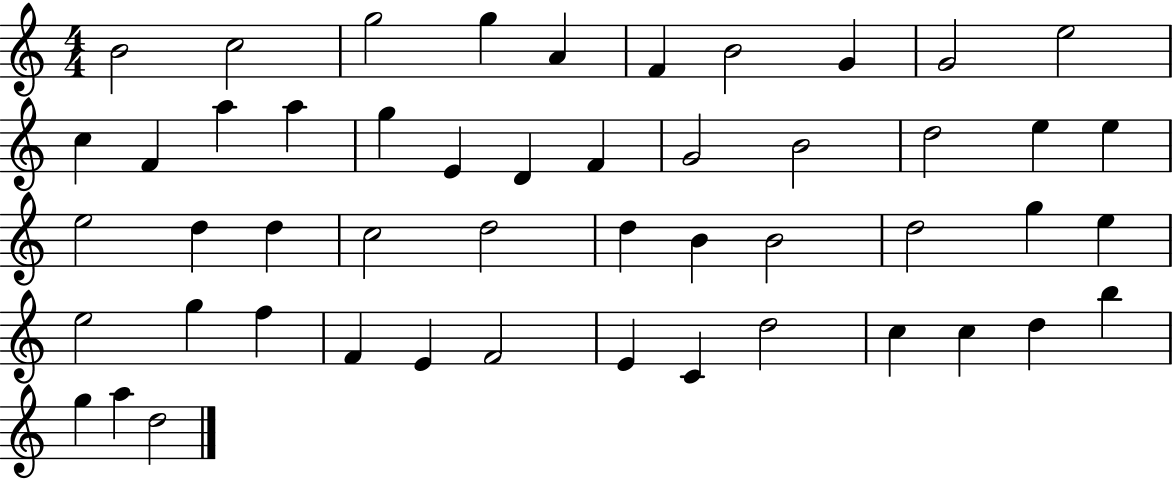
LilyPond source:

{
  \clef treble
  \numericTimeSignature
  \time 4/4
  \key c \major
  b'2 c''2 | g''2 g''4 a'4 | f'4 b'2 g'4 | g'2 e''2 | \break c''4 f'4 a''4 a''4 | g''4 e'4 d'4 f'4 | g'2 b'2 | d''2 e''4 e''4 | \break e''2 d''4 d''4 | c''2 d''2 | d''4 b'4 b'2 | d''2 g''4 e''4 | \break e''2 g''4 f''4 | f'4 e'4 f'2 | e'4 c'4 d''2 | c''4 c''4 d''4 b''4 | \break g''4 a''4 d''2 | \bar "|."
}